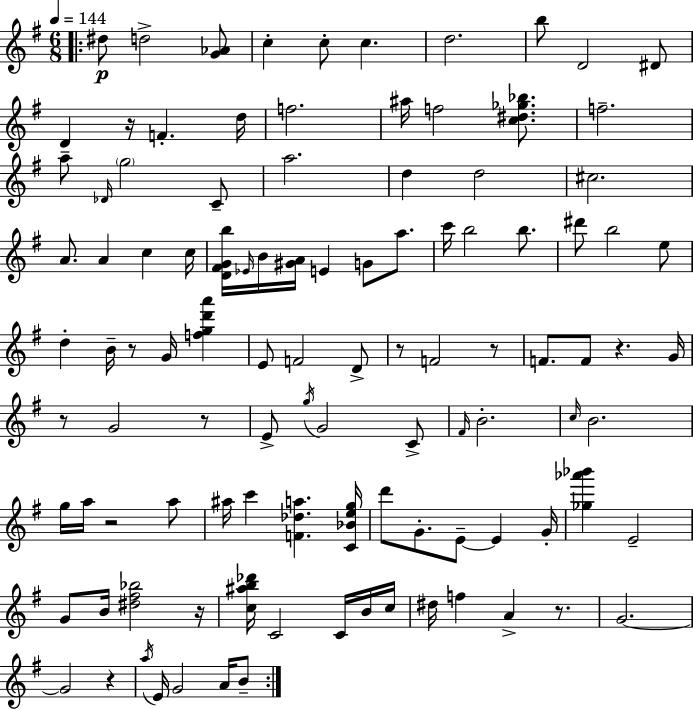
D#5/e D5/h [G4,Ab4]/e C5/q C5/e C5/q. D5/h. B5/e D4/h D#4/e D4/q R/s F4/q. D5/s F5/h. A#5/s F5/h [C5,D#5,Gb5,Bb5]/e. F5/h. A5/e {Db4/s} G5/h C4/e A5/h. D5/q D5/h C#5/h. A4/e. A4/q C5/q C5/s [D4,F#4,G4,B5]/s {Eb4/s} B4/s [G#4,A4]/s E4/q G4/e A5/e. C6/s B5/h B5/e. D#6/e B5/h E5/e D5/q B4/s R/e G4/s [F5,G5,D6,A6]/q E4/e F4/h D4/e R/e F4/h R/e F4/e. F4/e R/q. G4/s R/e G4/h R/e E4/e {G5/s} G4/h C4/e {F#4/s} B4/h. {C5/s} B4/h. G5/s A5/s R/h A5/e A#5/s C6/q [F4,Db5,A5]/q. [C4,Bb4,E5,G5]/s D6/e G4/e. E4/e E4/q G4/s [Gb5,Ab6,Bb6]/q E4/h G4/e B4/s [D#5,F#5,Bb5]/h R/s [C5,A#5,B5,Db6]/s C4/h C4/s B4/s C5/s D#5/s F5/q A4/q R/e. G4/h. G4/h R/q {A5/s} E4/s G4/h A4/s B4/e